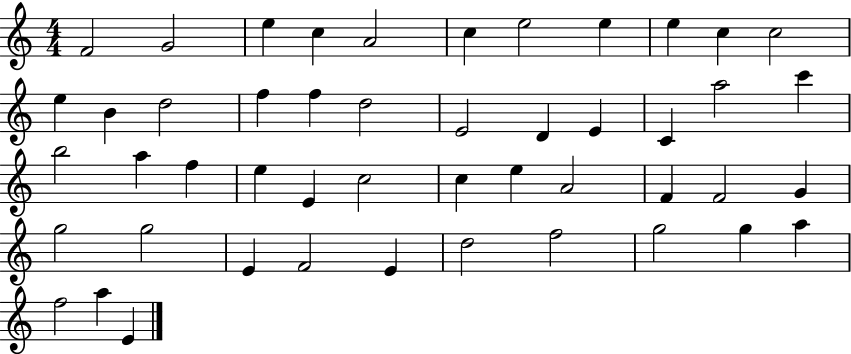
F4/h G4/h E5/q C5/q A4/h C5/q E5/h E5/q E5/q C5/q C5/h E5/q B4/q D5/h F5/q F5/q D5/h E4/h D4/q E4/q C4/q A5/h C6/q B5/h A5/q F5/q E5/q E4/q C5/h C5/q E5/q A4/h F4/q F4/h G4/q G5/h G5/h E4/q F4/h E4/q D5/h F5/h G5/h G5/q A5/q F5/h A5/q E4/q